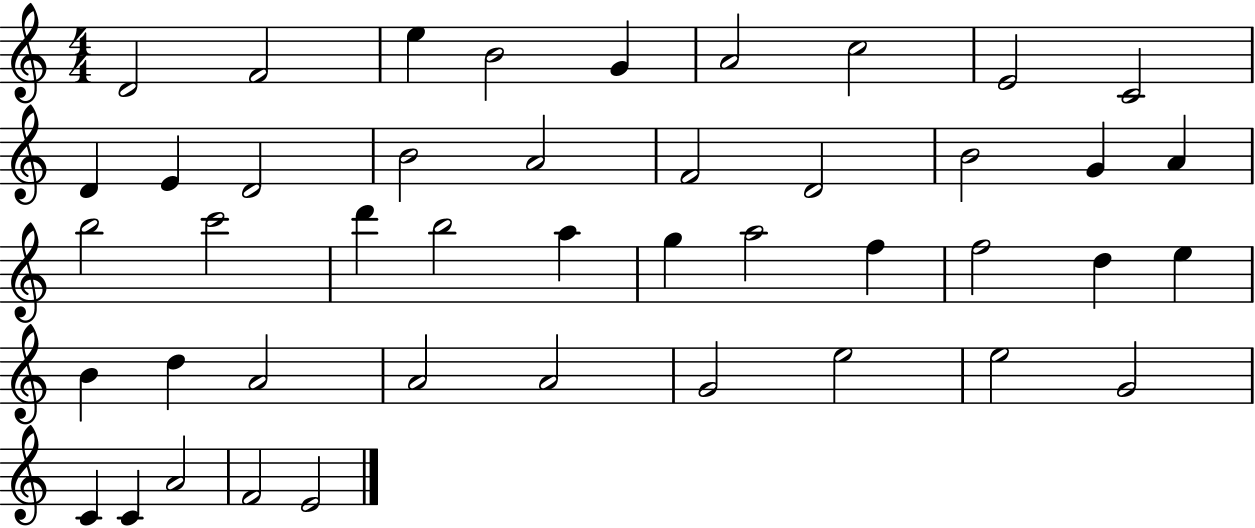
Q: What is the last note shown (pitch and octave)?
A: E4